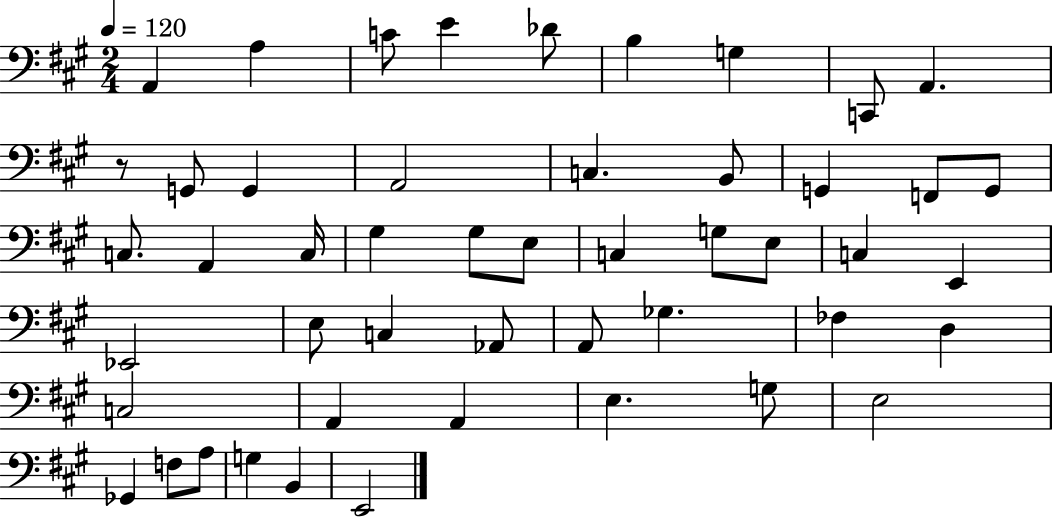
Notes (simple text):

A2/q A3/q C4/e E4/q Db4/e B3/q G3/q C2/e A2/q. R/e G2/e G2/q A2/h C3/q. B2/e G2/q F2/e G2/e C3/e. A2/q C3/s G#3/q G#3/e E3/e C3/q G3/e E3/e C3/q E2/q Eb2/h E3/e C3/q Ab2/e A2/e Gb3/q. Fb3/q D3/q C3/h A2/q A2/q E3/q. G3/e E3/h Gb2/q F3/e A3/e G3/q B2/q E2/h